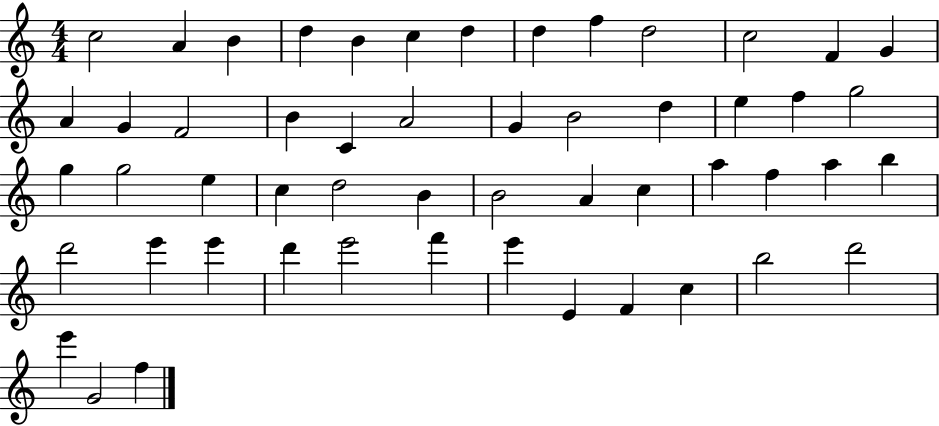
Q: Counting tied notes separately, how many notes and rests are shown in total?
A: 53